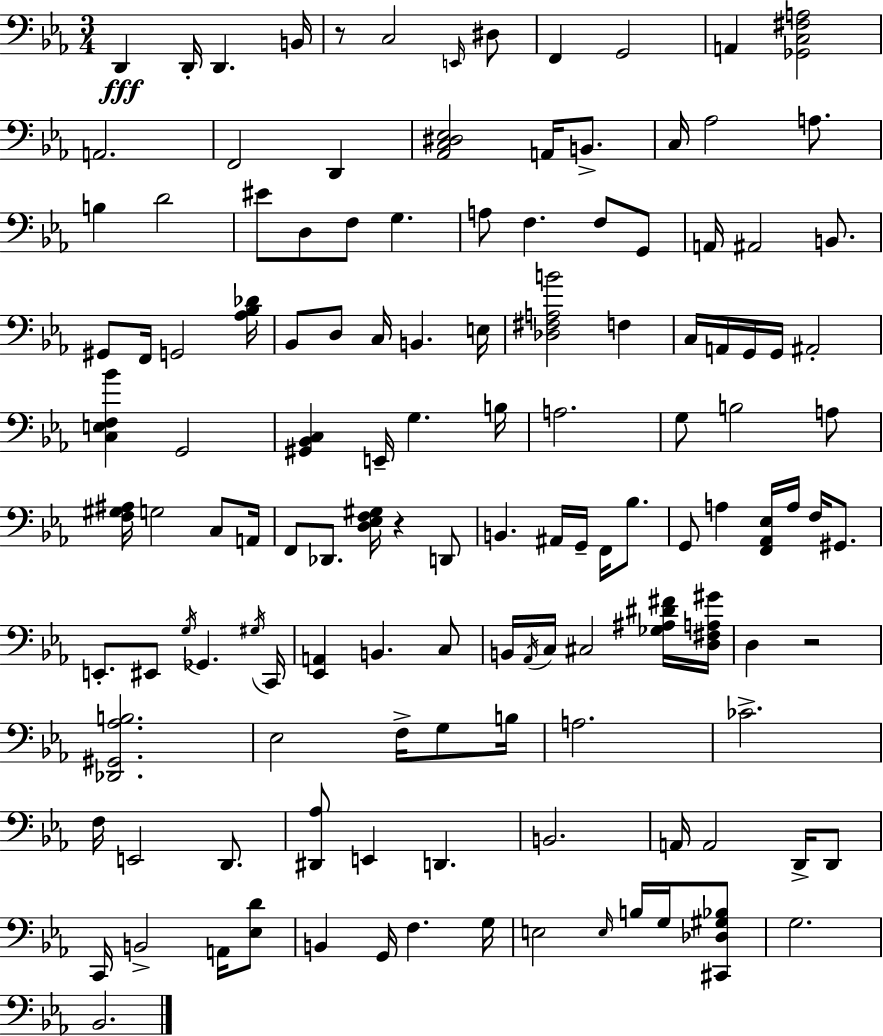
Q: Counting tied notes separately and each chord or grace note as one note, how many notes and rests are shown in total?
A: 130